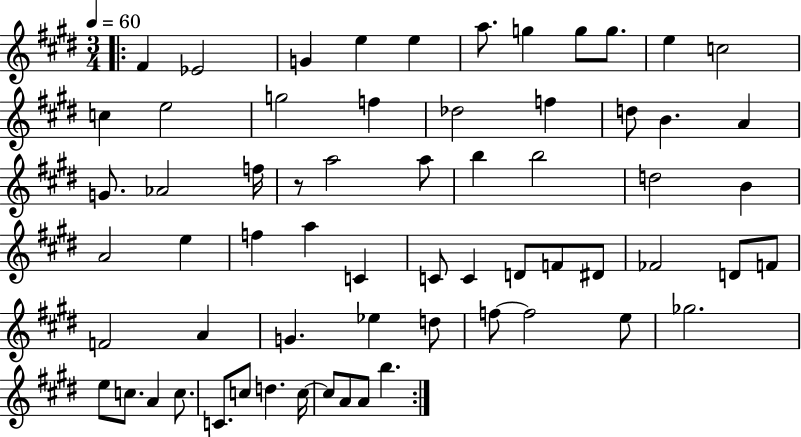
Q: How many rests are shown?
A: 1